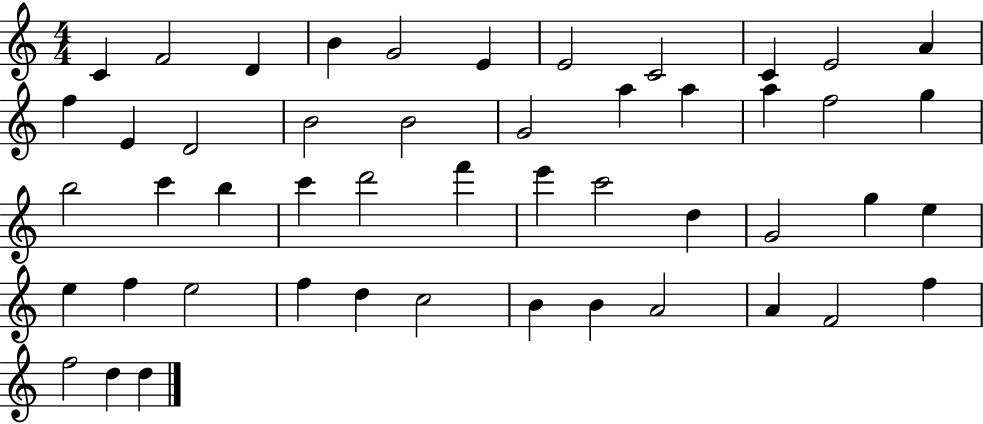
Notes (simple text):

C4/q F4/h D4/q B4/q G4/h E4/q E4/h C4/h C4/q E4/h A4/q F5/q E4/q D4/h B4/h B4/h G4/h A5/q A5/q A5/q F5/h G5/q B5/h C6/q B5/q C6/q D6/h F6/q E6/q C6/h D5/q G4/h G5/q E5/q E5/q F5/q E5/h F5/q D5/q C5/h B4/q B4/q A4/h A4/q F4/h F5/q F5/h D5/q D5/q